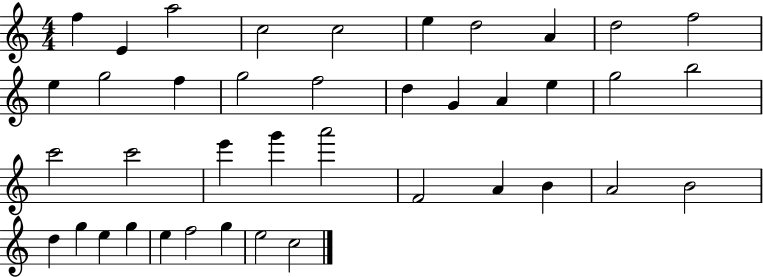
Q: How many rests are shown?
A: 0